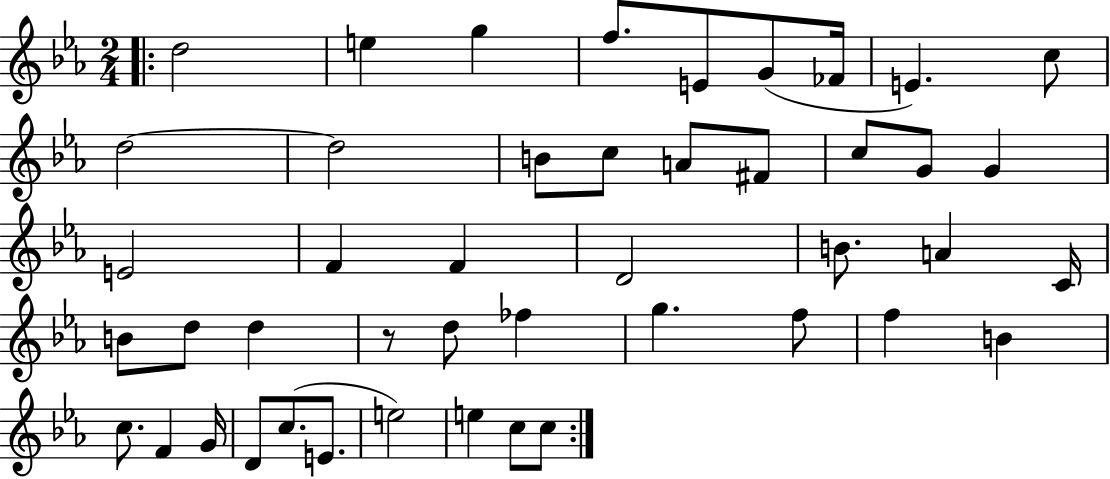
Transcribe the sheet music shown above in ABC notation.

X:1
T:
M:2/4
L:1/8
K:Eb
|: d4 | =e2 g2 | f3/2 =E (G _F/2 | =E3) c |
d4- | d4 | =B c =A ^F | c G G2 |
=E4 | F2 F2 | D4 | =B3/2 =A2 C/2 |
=B d d2 | z d _f2 | g3 f | f2 =B2 |
c3/2 F2 G/2 | D (c3/2 =E3/2 | =e4) | =e2 c c :|